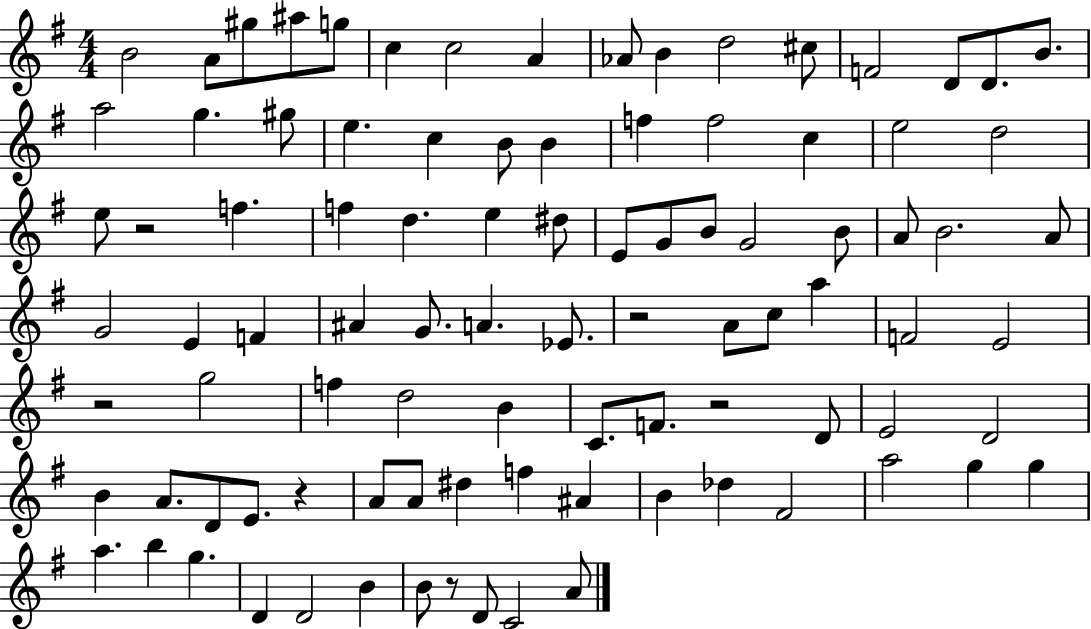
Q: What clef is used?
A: treble